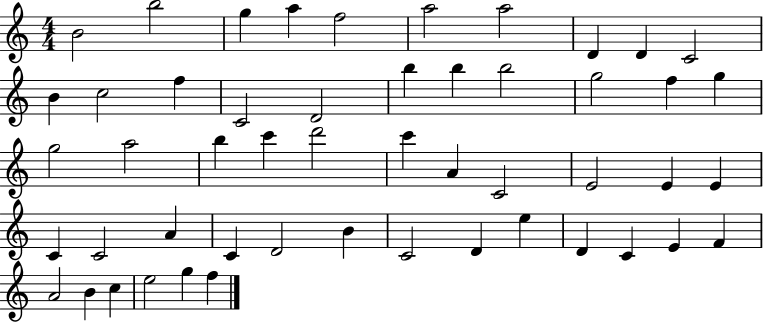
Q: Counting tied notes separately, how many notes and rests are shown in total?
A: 51